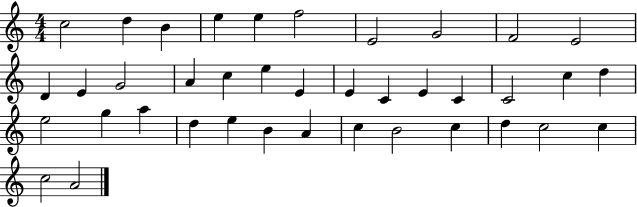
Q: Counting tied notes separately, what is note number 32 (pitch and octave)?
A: C5